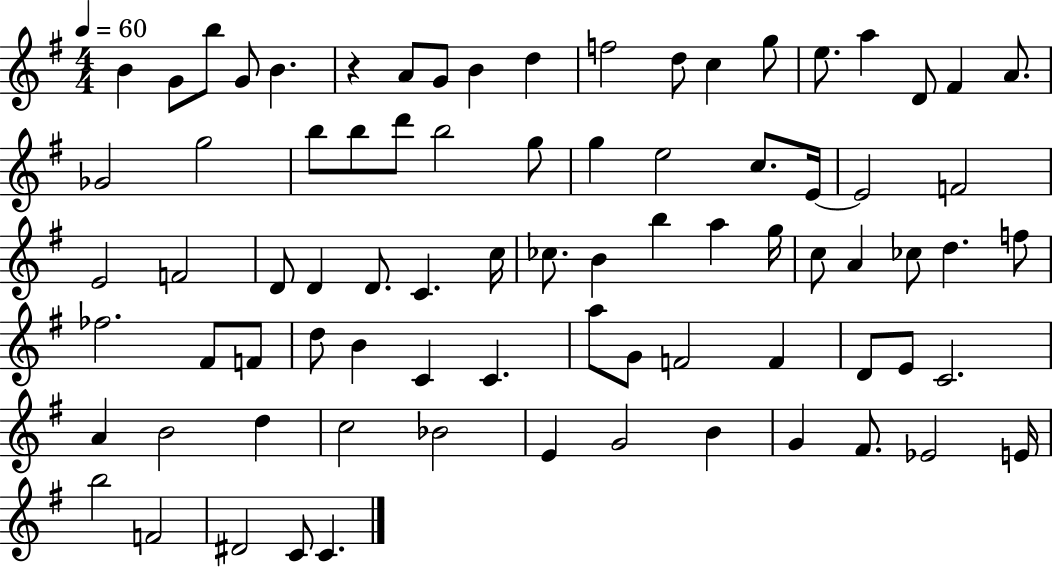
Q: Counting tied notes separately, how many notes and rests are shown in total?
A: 80